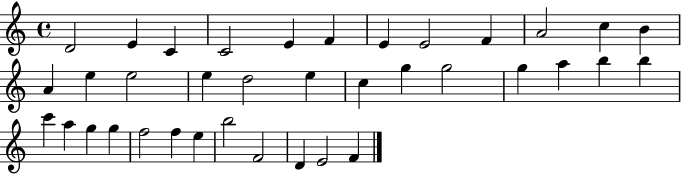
D4/h E4/q C4/q C4/h E4/q F4/q E4/q E4/h F4/q A4/h C5/q B4/q A4/q E5/q E5/h E5/q D5/h E5/q C5/q G5/q G5/h G5/q A5/q B5/q B5/q C6/q A5/q G5/q G5/q F5/h F5/q E5/q B5/h F4/h D4/q E4/h F4/q